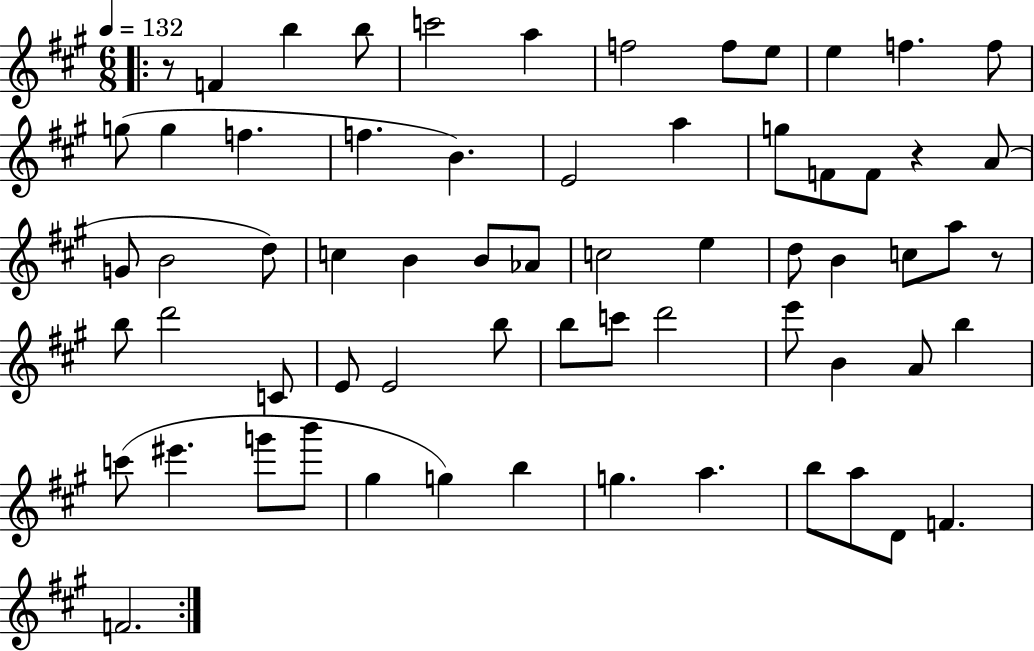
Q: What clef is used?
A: treble